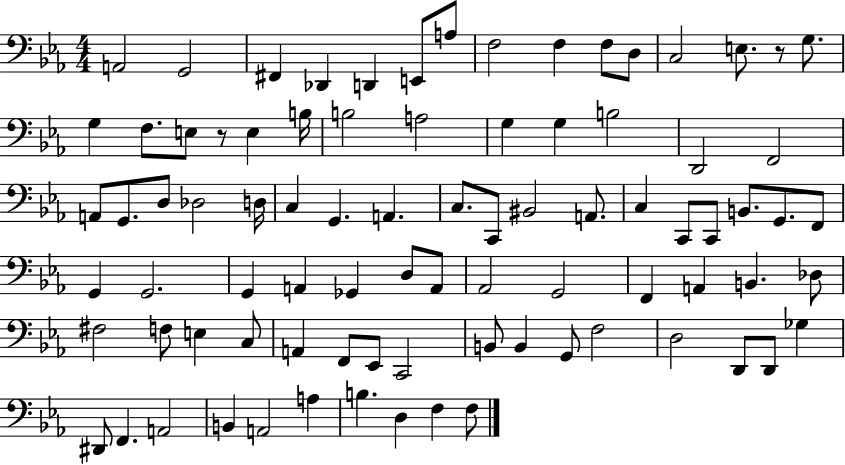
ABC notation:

X:1
T:
M:4/4
L:1/8
K:Eb clef=bass
=A,,4 G,,4 | ^F,,2 _D,,2 =D,,2 =E,, =A, | F,4 F,2 F, D, | C,4 =E,3/2 z G,3/2 |
G,2 F,3/2 =E, z =E,2 =B,/2 | =B,4 =A,4 | G,2 G,2 =B,4 | D,,4 F,,4 |
=A,, G,,3/2 D, _D,4 =D,/2 | C,2 G,,3 =A,,3 | C,3/2 C,, ^B,,4 =A,,3/2 | C,2 C,, C,, =B,,3/2 G,,3/2 F,, |
G,,2 G,,6 | G,,2 =A,,2 _G,,2 D, =A,, | A,,4 G,,4 | F,,2 =A,,2 =B,,3 _D, |
^F,4 =F, =E,2 C, | =A,,2 F,, E,, C,,4 | =B,, =B,,2 G,, F,4 | D,4 D,, D,, _G,2 |
^D,, F,,3 =A,,4 | =B,,2 =A,,4 =A,2 | =B,3 D,2 F,2 F, |]